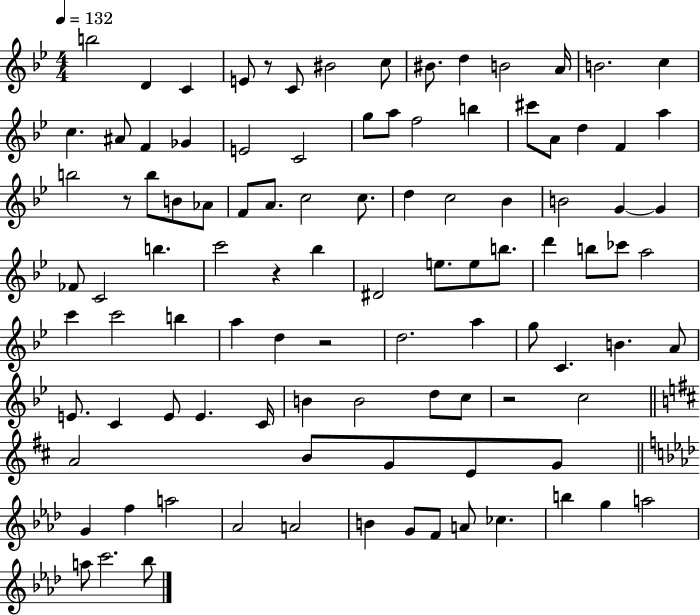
B5/h D4/q C4/q E4/e R/e C4/e B#4/h C5/e B#4/e. D5/q B4/h A4/s B4/h. C5/q C5/q. A#4/e F4/q Gb4/q E4/h C4/h G5/e A5/e F5/h B5/q C#6/e A4/e D5/q F4/q A5/q B5/h R/e B5/e B4/e Ab4/e F4/e A4/e. C5/h C5/e. D5/q C5/h Bb4/q B4/h G4/q G4/q Fb4/e C4/h B5/q. C6/h R/q Bb5/q D#4/h E5/e. E5/e B5/e. D6/q B5/e Cb6/e A5/h C6/q C6/h B5/q A5/q D5/q R/h D5/h. A5/q G5/e C4/q. B4/q. A4/e E4/e. C4/q E4/e E4/q. C4/s B4/q B4/h D5/e C5/e R/h C5/h A4/h B4/e G4/e E4/e G4/e G4/q F5/q A5/h Ab4/h A4/h B4/q G4/e F4/e A4/e Cb5/q. B5/q G5/q A5/h A5/e C6/h. Bb5/e